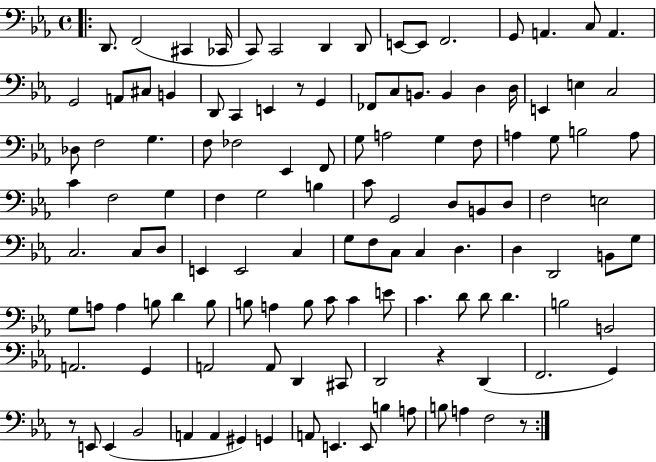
{
  \clef bass
  \time 4/4
  \defaultTimeSignature
  \key ees \major
  \repeat volta 2 { \bar ".|:" d,8. f,2( cis,4 ces,16 | c,8) c,2 d,4 d,8 | e,8~ e,8 f,2. | g,8 a,4. c8 a,4. | \break g,2 a,8 cis8 b,4 | d,8 c,4 e,4 r8 g,4 | fes,8 c8 b,8. b,4 d4 d16 | e,4 e4 c2 | \break des8 f2 g4. | f8 fes2 ees,4 f,8 | g8 a2 g4 f8 | a4 g8 b2 a8 | \break c'4 f2 g4 | f4 g2 b4 | c'8 g,2 d8 b,8 d8 | f2 e2 | \break c2. c8 d8 | e,4 e,2 c4 | g8 f8 c8 c4 d4. | d4 d,2 b,8 g8 | \break g8 a8 a4 b8 d'4 b8 | b8 a4 b8 c'8 c'4 e'8 | c'4. d'8 d'8 d'4. | b2 b,2 | \break a,2. g,4 | a,2 a,8 d,4 cis,8 | d,2 r4 d,4( | f,2. g,4) | \break r8 e,8 e,4( bes,2 | a,4 a,4 gis,4) g,4 | a,8 e,4. e,8 b4 a8 | b8 a4 f2 r8 | \break }
}